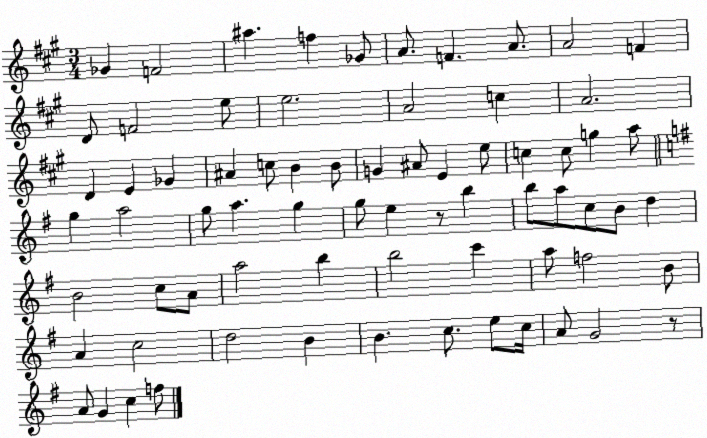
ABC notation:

X:1
T:
M:3/4
L:1/8
K:A
_G2 =F4 | ^a3 =f2 _G | A3/2 =F3 A3/2 | A4 =F2 |
D =F4 e | e6 | A4 =c2 | A6 |
D2 E2 _G2 | ^A2 =c B2 B | =G2 ^A E2 e | =c2 =c =g2 a ||
K:Em
g2 a4 | g a3 g2 | g e2 z b2 | b a c B d2 |
B4 c A | a4 b2 | b4 c'2 | a =f4 B |
A2 c4 | d4 B2 | B3 c3/2 e c/2 | A G4 z |
A G2 c2 =f |]